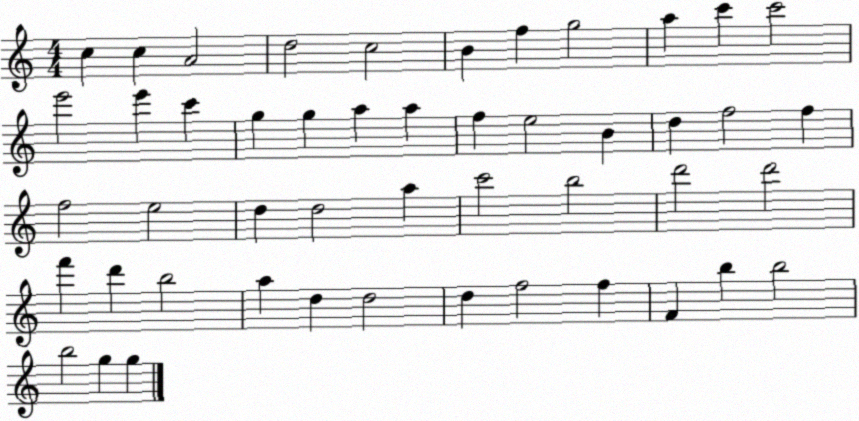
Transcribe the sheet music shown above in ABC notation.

X:1
T:
M:4/4
L:1/8
K:C
c2 c2 A4 | d4 c4 | B2 f2 g4 | a2 c'2 c'4 |
e'4 e'2 c'2 | g2 g2 a2 a2 | f2 e4 B2 | d2 f4 f2 |
f4 e4 | d2 d4 a2 | c'4 b4 | d'4 d'4 |
f'2 d'2 b4 | a2 d2 d4 | d2 f4 f2 | F2 b2 b4 |
b4 g2 g2 |]